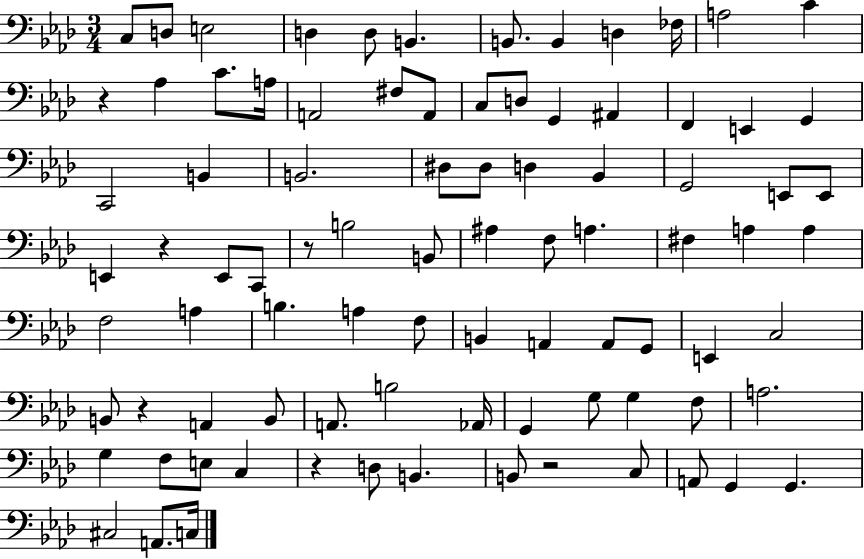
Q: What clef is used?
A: bass